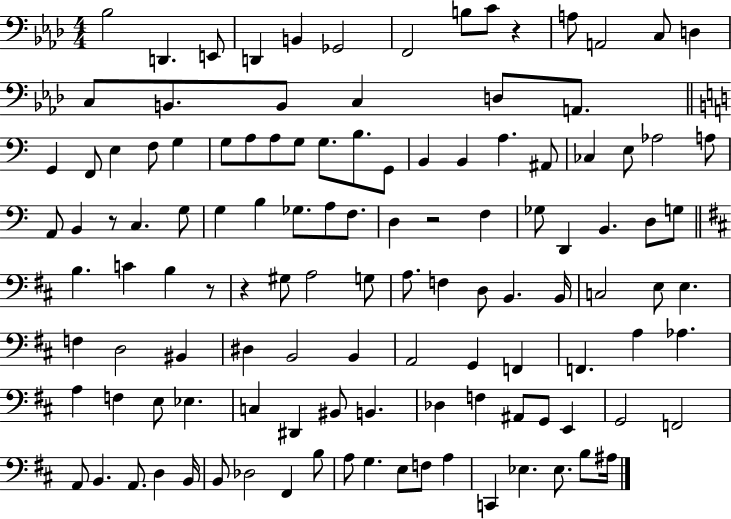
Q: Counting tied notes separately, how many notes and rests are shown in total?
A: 120